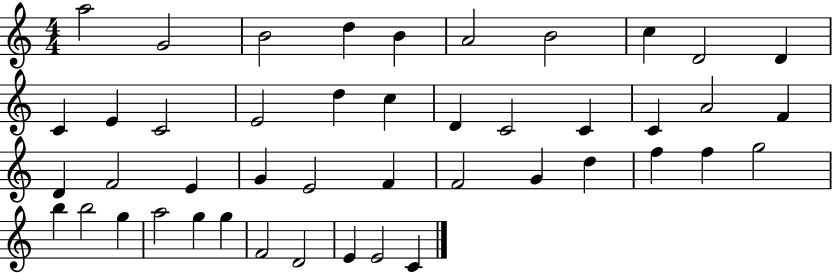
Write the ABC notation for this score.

X:1
T:
M:4/4
L:1/8
K:C
a4 G4 | B4 d2 B2 | A4 B4 | c2 D4 D2 |
C2 E2 C4 | E4 d2 c2 | D2 C4 C2 | C2 A4 F2 |
D2 F4 E2 | G2 E4 F2 | F4 G2 d2 | f2 f2 g4 |
b2 b4 g2 | a4 g2 g2 | F4 D4 | E2 E4 C2 |]